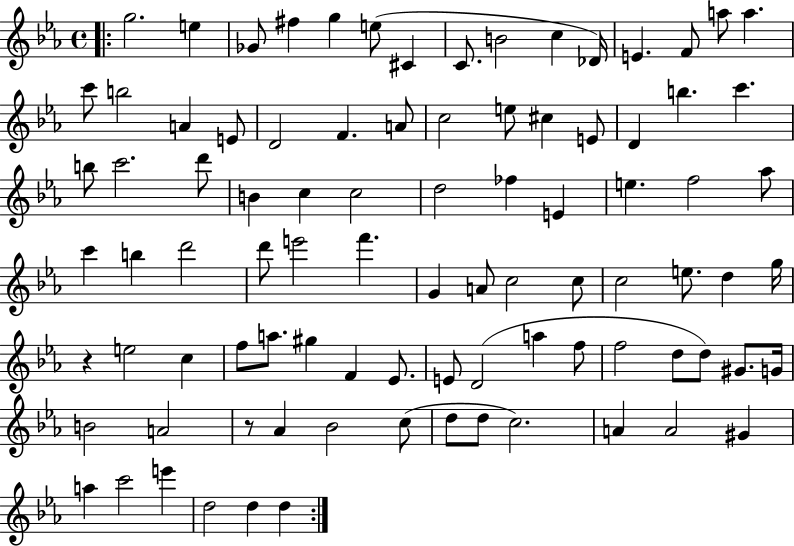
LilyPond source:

{
  \clef treble
  \time 4/4
  \defaultTimeSignature
  \key ees \major
  \repeat volta 2 { \bar ".|:" g''2. e''4 | ges'8 fis''4 g''4 e''8( cis'4 | c'8. b'2 c''4 des'16) | e'4. f'8 a''8 a''4. | \break c'''8 b''2 a'4 e'8 | d'2 f'4. a'8 | c''2 e''8 cis''4 e'8 | d'4 b''4. c'''4. | \break b''8 c'''2. d'''8 | b'4 c''4 c''2 | d''2 fes''4 e'4 | e''4. f''2 aes''8 | \break c'''4 b''4 d'''2 | d'''8 e'''2 f'''4. | g'4 a'8 c''2 c''8 | c''2 e''8. d''4 g''16 | \break r4 e''2 c''4 | f''8 a''8. gis''4 f'4 ees'8. | e'8 d'2( a''4 f''8 | f''2 d''8 d''8) gis'8. g'16 | \break b'2 a'2 | r8 aes'4 bes'2 c''8( | d''8 d''8 c''2.) | a'4 a'2 gis'4 | \break a''4 c'''2 e'''4 | d''2 d''4 d''4 | }
}